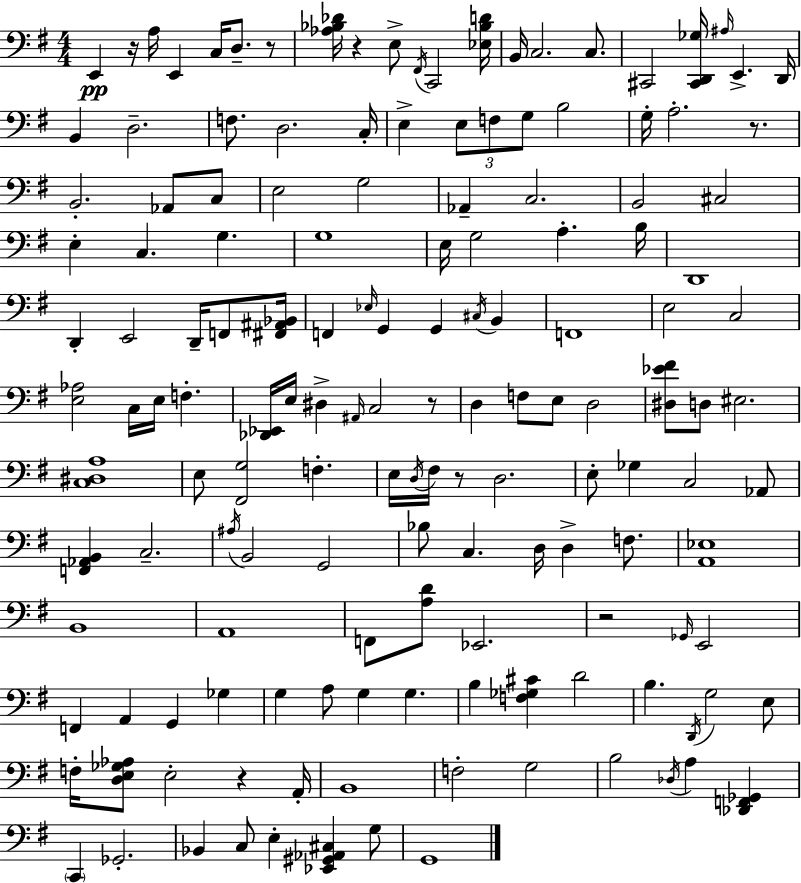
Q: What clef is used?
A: bass